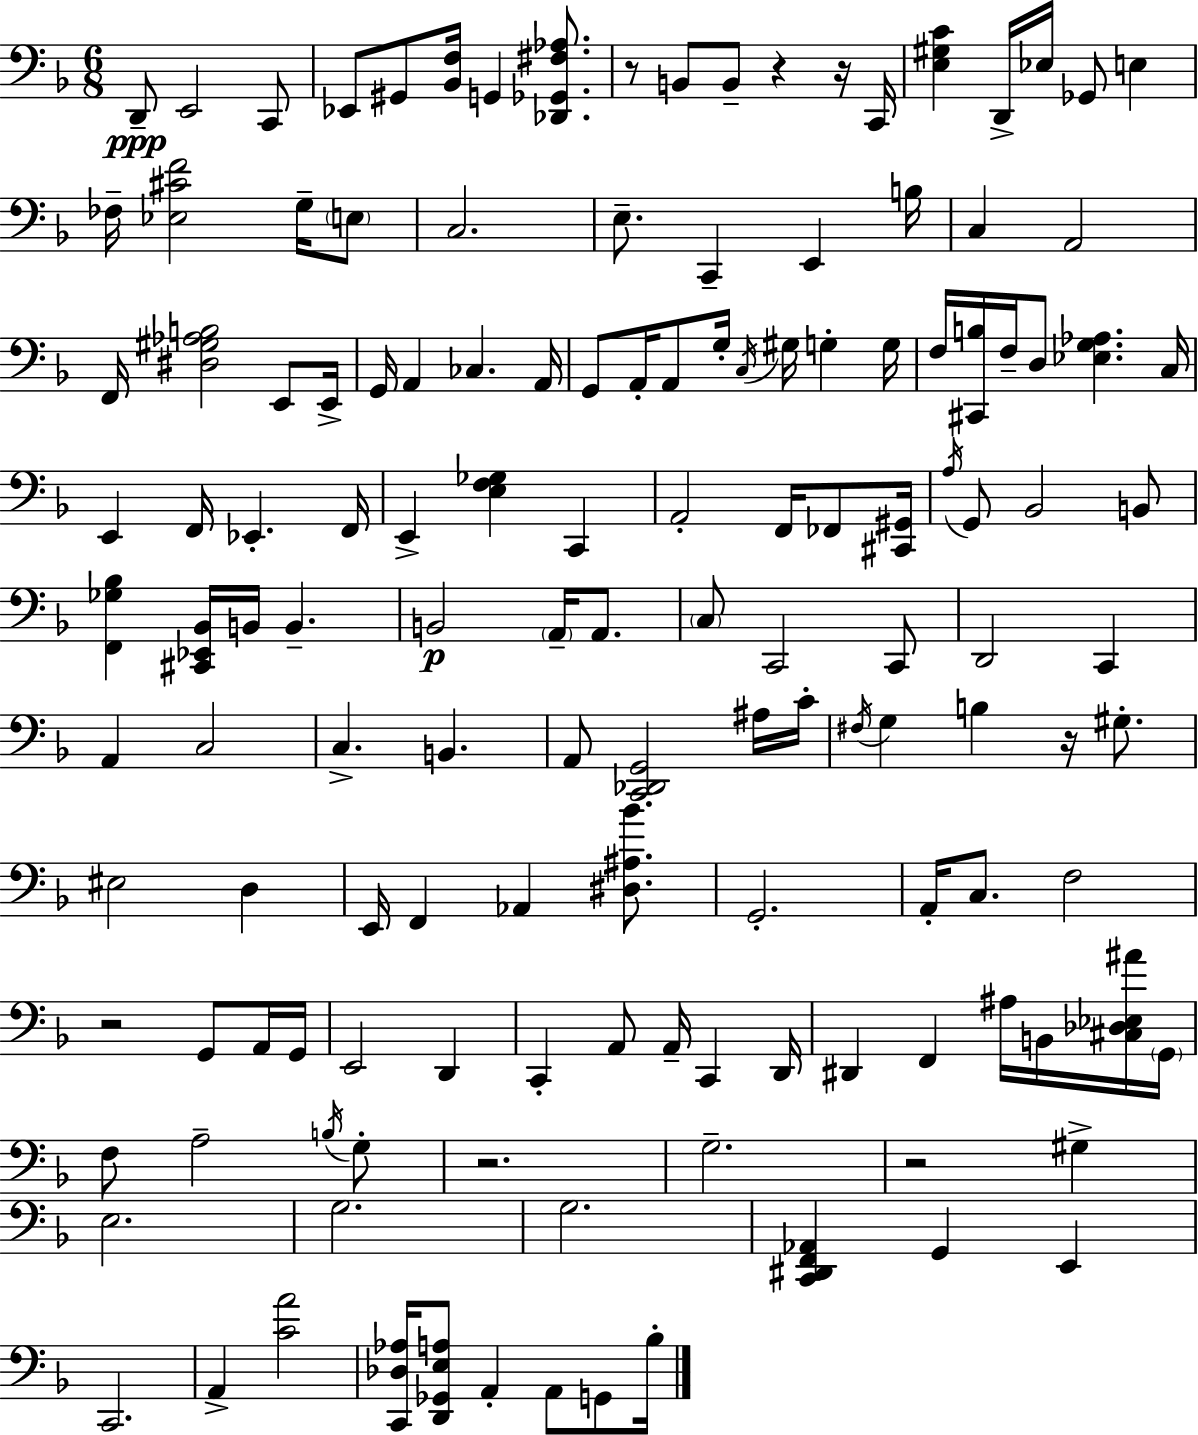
D2/e E2/h C2/e Eb2/e G#2/e [Bb2,F3]/s G2/q [Db2,Gb2,F#3,Ab3]/e. R/e B2/e B2/e R/q R/s C2/s [E3,G#3,C4]/q D2/s Eb3/s Gb2/e E3/q Fb3/s [Eb3,C#4,F4]/h G3/s E3/e C3/h. E3/e. C2/q E2/q B3/s C3/q A2/h F2/s [D#3,G#3,Ab3,B3]/h E2/e E2/s G2/s A2/q Cb3/q. A2/s G2/e A2/s A2/e G3/s {C3/s} G#3/s G3/q G3/s F3/s [C#2,B3]/s F3/s D3/e [Eb3,G3,Ab3]/q. C3/s E2/q F2/s Eb2/q. F2/s E2/q [E3,F3,Gb3]/q C2/q A2/h F2/s Fb2/e [C#2,G#2]/s {A3/s} G2/e Bb2/h B2/e [F2,Gb3,Bb3]/q [C#2,Eb2,Bb2]/s B2/s B2/q. B2/h A2/s A2/e. C3/e C2/h C2/e D2/h C2/q A2/q C3/h C3/q. B2/q. A2/e [C2,Db2,G2]/h A#3/s C4/s {F#3/s} G3/q B3/q R/s G#3/e. E#3/h D3/q E2/s F2/q Ab2/q [D#3,A#3,Bb4]/e. G2/h. A2/s C3/e. F3/h R/h G2/e A2/s G2/s E2/h D2/q C2/q A2/e A2/s C2/q D2/s D#2/q F2/q A#3/s B2/s [C#3,Db3,Eb3,A#4]/s G2/s F3/e A3/h {B3/s} G3/e R/h. G3/h. R/h G#3/q E3/h. G3/h. G3/h. [C2,D#2,F2,Ab2]/q G2/q E2/q C2/h. A2/q [C4,A4]/h [C2,Db3,Ab3]/s [D2,Gb2,E3,A3]/e A2/q A2/e G2/e Bb3/s